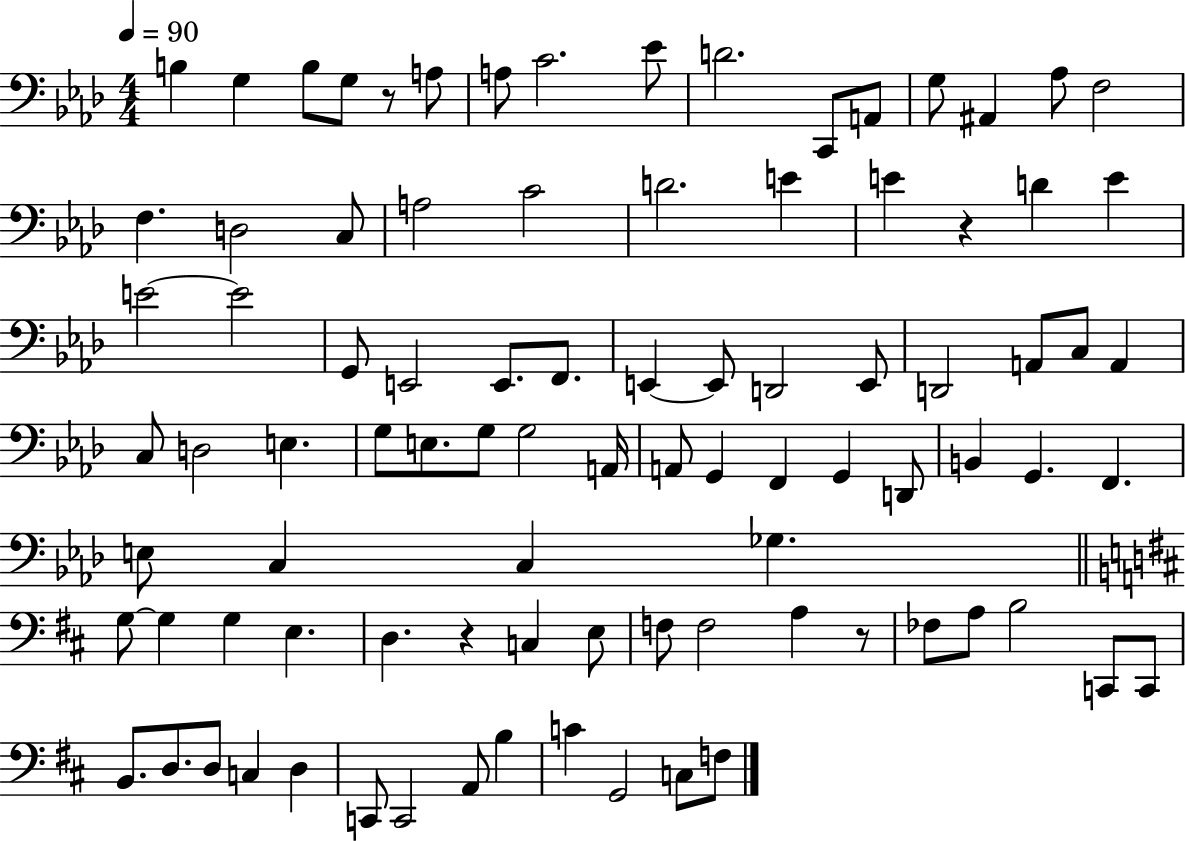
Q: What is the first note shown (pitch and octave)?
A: B3